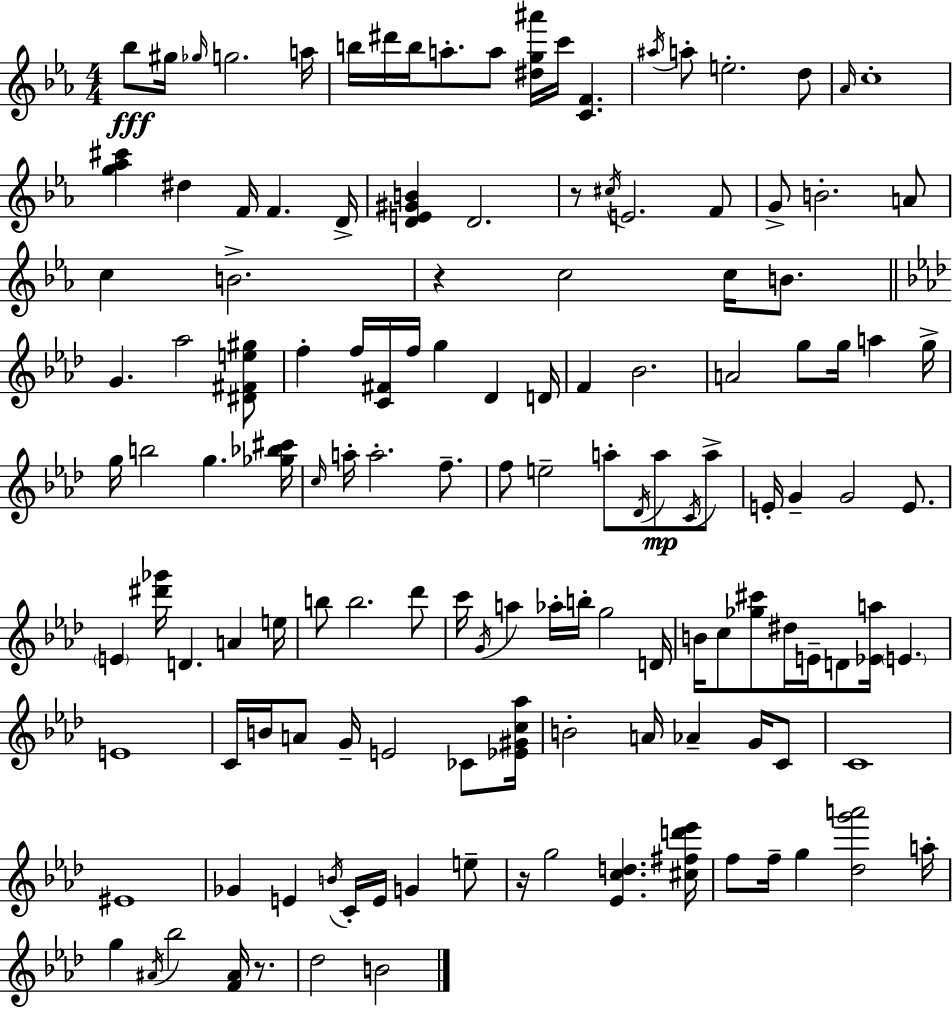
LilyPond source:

{
  \clef treble
  \numericTimeSignature
  \time 4/4
  \key c \minor
  bes''8\fff gis''16 \grace { ges''16 } g''2. a''16 | b''16 dis'''16 b''16 a''8.-. a''8 <dis'' g'' ais'''>16 c'''16 <c' f'>4. | \acciaccatura { ais''16 } a''8-. e''2.-. d''8 | \grace { aes'16 } c''1-. | \break <g'' aes'' cis'''>4 dis''4 f'16 f'4. d'16-> | <d' e' gis' b'>4 d'2. | r8 \acciaccatura { cis''16 } e'2. f'8 | g'8-> b'2.-. a'8 | \break c''4 b'2.-> | r4 c''2 c''16 b'8. | \bar "||" \break \key aes \major g'4. aes''2 <dis' fis' e'' gis''>8 | f''4-. f''16 <c' fis'>16 f''16 g''4 des'4 d'16 | f'4 bes'2. | a'2 g''8 g''16 a''4 g''16-> | \break g''16 b''2 g''4. <ges'' bes'' cis'''>16 | \grace { c''16 } a''16-. a''2.-. f''8.-- | f''8 e''2-- a''8-. \acciaccatura { des'16 } a''8\mp \acciaccatura { c'16 } a''8-> | e'16-. g'4-- g'2 e'8. | \break \parenthesize e'4 <dis''' ges'''>16 d'4. a'4 e''16 | b''8 b''2. des'''8 | c'''16 \acciaccatura { g'16 } a''4 aes''16-. b''16-. g''2 d'16 | b'16 c''8 <ges'' cis'''>8 dis''16 e'16-- d'8 <ees' a''>16 \parenthesize e'4. | \break e'1 | c'16 b'16 a'8 g'16-- e'2 ces'8 <ees' gis' c'' aes''>16 | b'2-. a'16 aes'4-- g'16 c'8 | c'1 | \break eis'1 | ges'4 e'4 \acciaccatura { b'16 } c'16-. e'16 g'4 e''8-- | r16 g''2 <ees' c'' d''>4. <cis'' fis'' d''' ees'''>16 | f''8 f''16-- g''4 <des'' g''' a'''>2 a''16-. | \break g''4 \acciaccatura { ais'16 } bes''2 <f' ais'>16 r8. | des''2 b'2 | \bar "|."
}